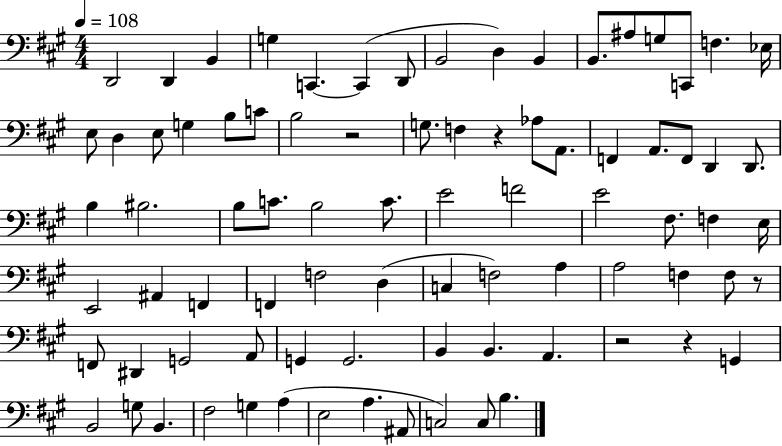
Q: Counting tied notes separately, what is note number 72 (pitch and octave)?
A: A3